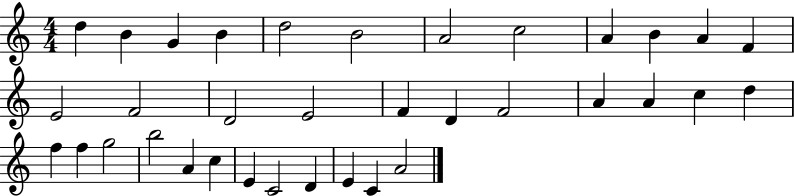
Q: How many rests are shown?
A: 0